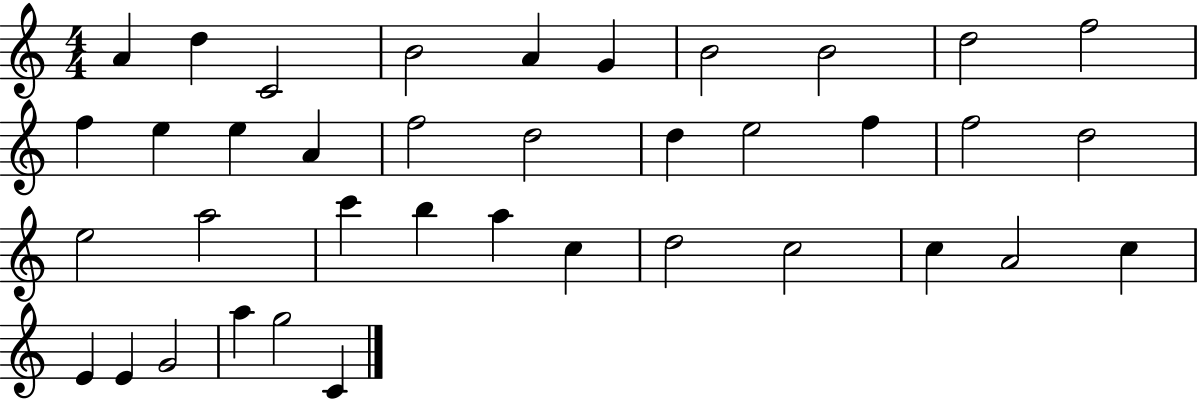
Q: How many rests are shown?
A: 0